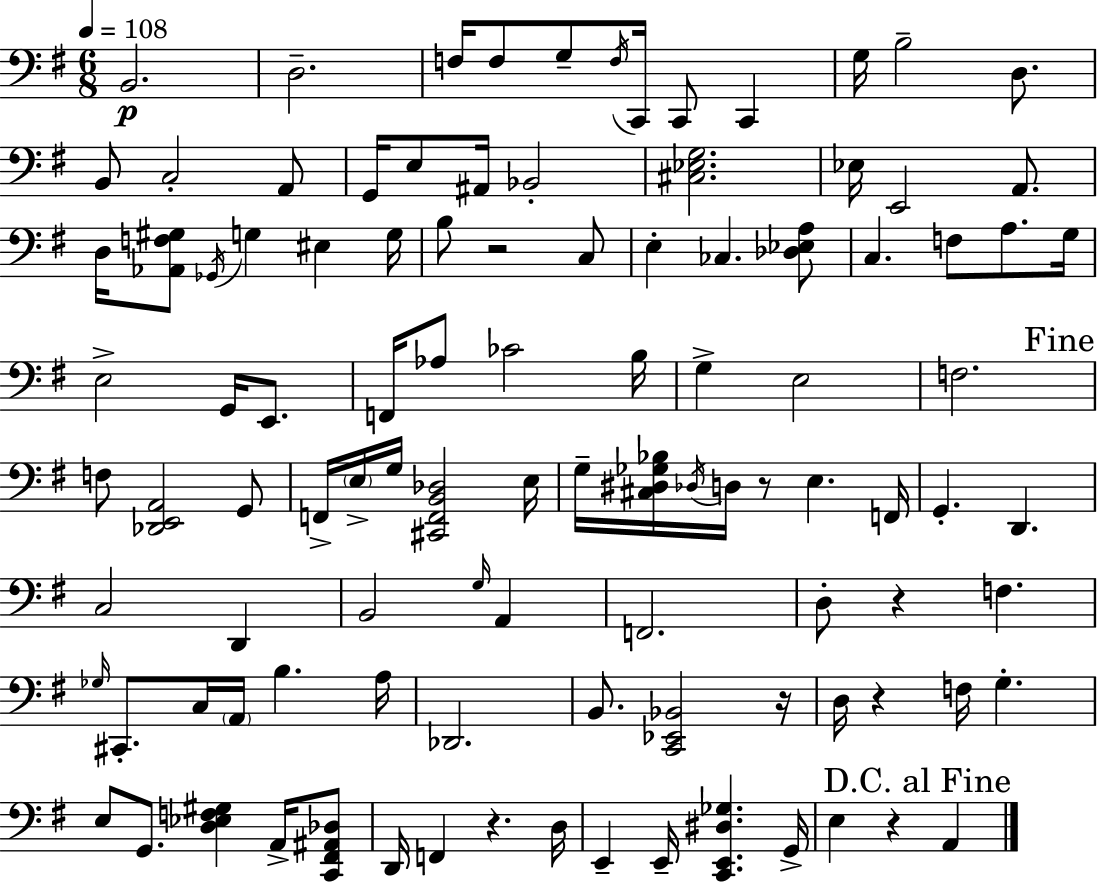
X:1
T:
M:6/8
L:1/8
Q:1/4=108
K:G clef=bass
!p!B,,6 | !tenuto!D,6 | =F,/2 =F, !tenuto!G, {/=F,/2} C,,/2 C,, C,,2 | G,/2 !tenuto!B,4 D,3/2 |
B,, .C,4 A,, | G,,/2 E, ^A,,/2 ._B,,4 | [^C,_E,G,]6 | _E,/2 =E,,4 A,,3/2 |
D,/2 [_A,,=F,^G,] {/_G,,/2} =G,2 ^E,2 =G,/2 | B, z4 C, | .E,2 _C,3 [_D,_E,A,] | C,3 =F, A,3/2 G,/2 |
!accent!E,4 G,,/2 E,,3/2 | =F,,/2 _A, _C4 B,/2 | !accent!G,2 E,4 | =F,6 "^Fine"|
=F, [_D,,E,,A,,]4 G,, | !accent!=F,,/2 !accent!E,/2 G,/2 [^C,,=F,,B,,_D,]4 E,/2 | !tenuto!G,/2 [^C,^D,_G,_B,]/2 {/_D,/2} =D,/2 z E,3 =F,,/2 | .G,,3 D,,3 |
C,4 D,,2 | B,,4 {G,/2} A,,2 | =F,,6 | .D, z2 =F,3 |
{_G,/2} .^C,,3/2 =C,/2 A,,/2 B,3 A,/2 | _D,,6 | B,,3/2 [C,,_E,,_B,,]4 z/2 | D,/2 z2 =F,/2 .G,3 |
E, G,,3/2 [D,_E,=F,^G,]2 !accent!A,,/2 [C,,^F,,^A,,_D,] | D,,/2 =F,,2 z3 D,/2 | !tenuto!E,,2 !tenuto!E,,/2 [C,,E,,^D,_G,]3 !accent!=G,,/2 | E,2 z2 A,,2 "^D.C. al Fine"|]